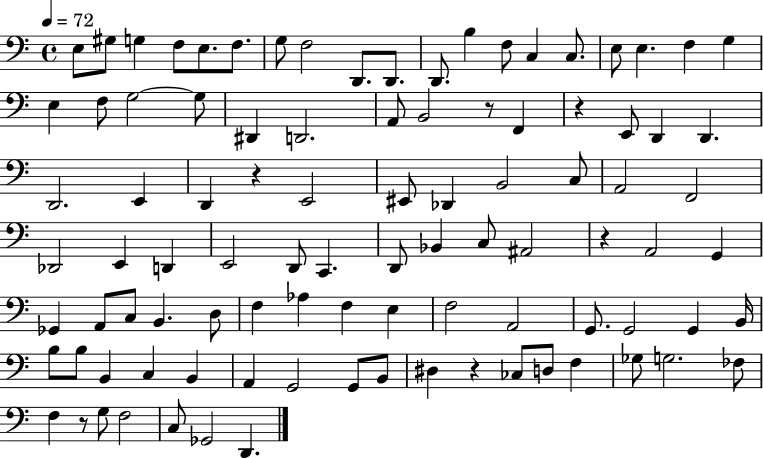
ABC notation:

X:1
T:
M:C
L:1/8
Q:1/4=72
K:C clef=bass
E, ^G, =G,2 F, E,3/2 F,3/2 | G, F,4 D,,3/2 D,,3/2 | D,,3/2 B,2 F, C,2 C,3/2 | E, E,3 F,2 G,2 |
E,2 F, G,4- G, | ^D,,2 =D,,6 | A,, B,,4 z F,,2 | z2 E,, D,,2 D,,3 |
D,,6 E,,2 | D,,2 z2 E,,4 | ^E,, _D,,2 B,,4 C, | A,,4 F,,4 |
_D,,4 E,,2 =D,,2 | E,,4 D,, C,,3 | D,, _B,,2 C, ^A,,4 | z2 A,,4 G,,2 |
_G,,2 A,, C, B,,3 D, | F,2 _A,2 F,2 E,2 | F,4 A,,4 | G,,3/2 G,,4 G,,2 B,,/2 |
B, B, B,,2 C,2 B,,2 | A,,2 G,,4 G,, B,, | ^D,2 z2 _C, =D, F,2 | _G, =G,6 _F, |
F,2 z G, F,4 | C, _G,,4 D,,3 |]